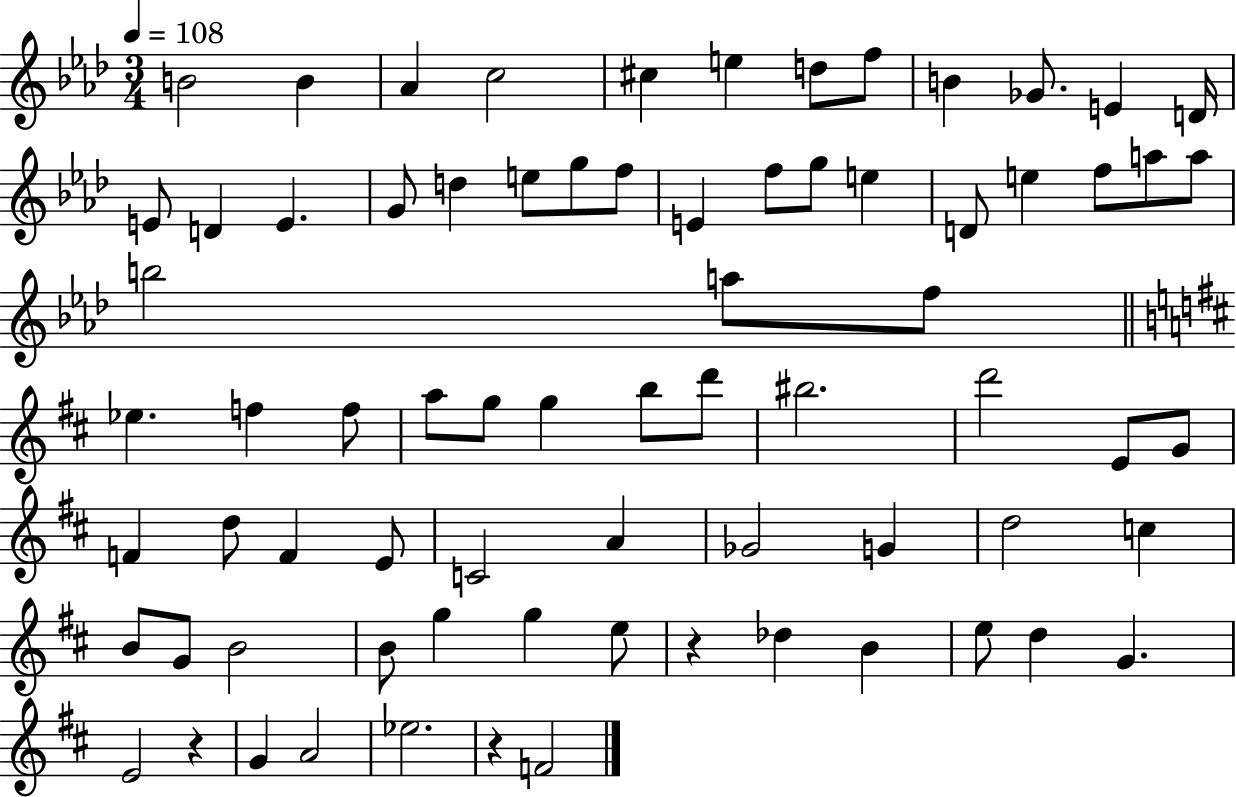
B4/h B4/q Ab4/q C5/h C#5/q E5/q D5/e F5/e B4/q Gb4/e. E4/q D4/s E4/e D4/q E4/q. G4/e D5/q E5/e G5/e F5/e E4/q F5/e G5/e E5/q D4/e E5/q F5/e A5/e A5/e B5/h A5/e F5/e Eb5/q. F5/q F5/e A5/e G5/e G5/q B5/e D6/e B#5/h. D6/h E4/e G4/e F4/q D5/e F4/q E4/e C4/h A4/q Gb4/h G4/q D5/h C5/q B4/e G4/e B4/h B4/e G5/q G5/q E5/e R/q Db5/q B4/q E5/e D5/q G4/q. E4/h R/q G4/q A4/h Eb5/h. R/q F4/h